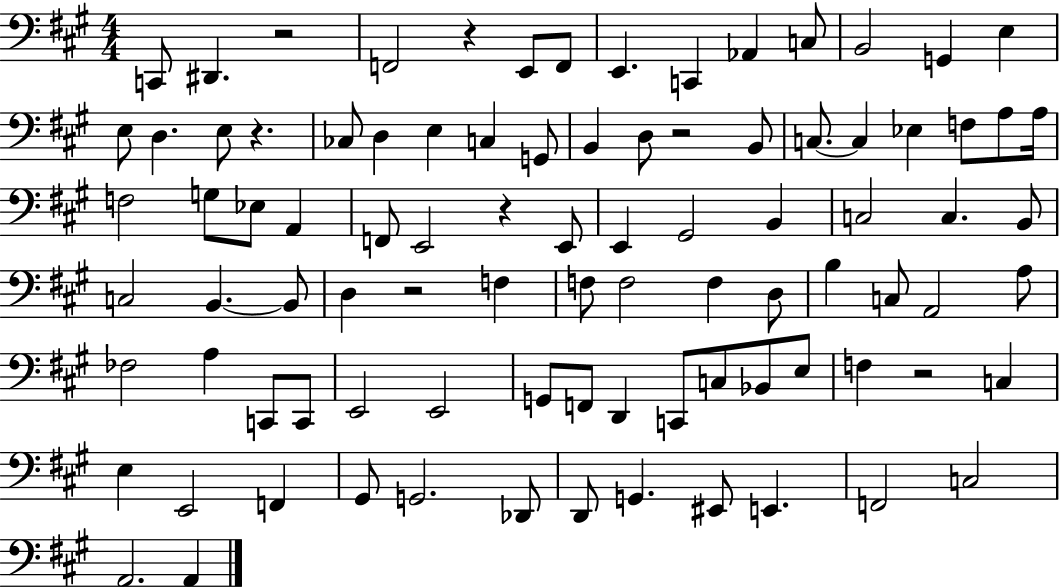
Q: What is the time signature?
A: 4/4